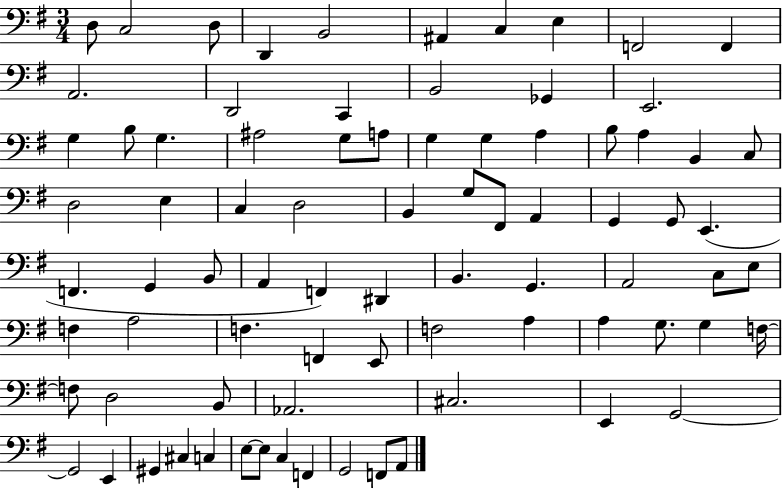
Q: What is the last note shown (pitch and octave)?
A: A2